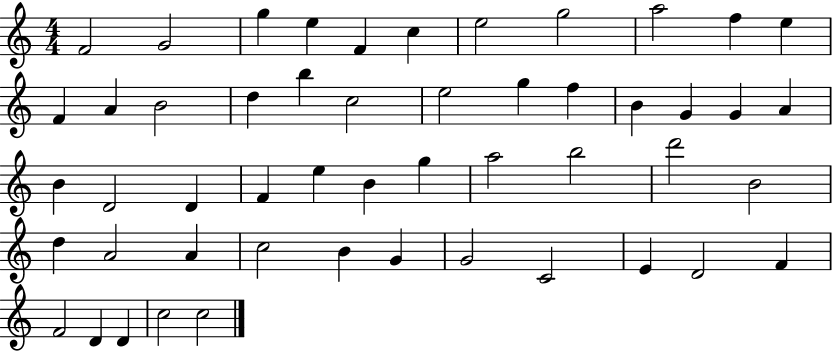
F4/h G4/h G5/q E5/q F4/q C5/q E5/h G5/h A5/h F5/q E5/q F4/q A4/q B4/h D5/q B5/q C5/h E5/h G5/q F5/q B4/q G4/q G4/q A4/q B4/q D4/h D4/q F4/q E5/q B4/q G5/q A5/h B5/h D6/h B4/h D5/q A4/h A4/q C5/h B4/q G4/q G4/h C4/h E4/q D4/h F4/q F4/h D4/q D4/q C5/h C5/h